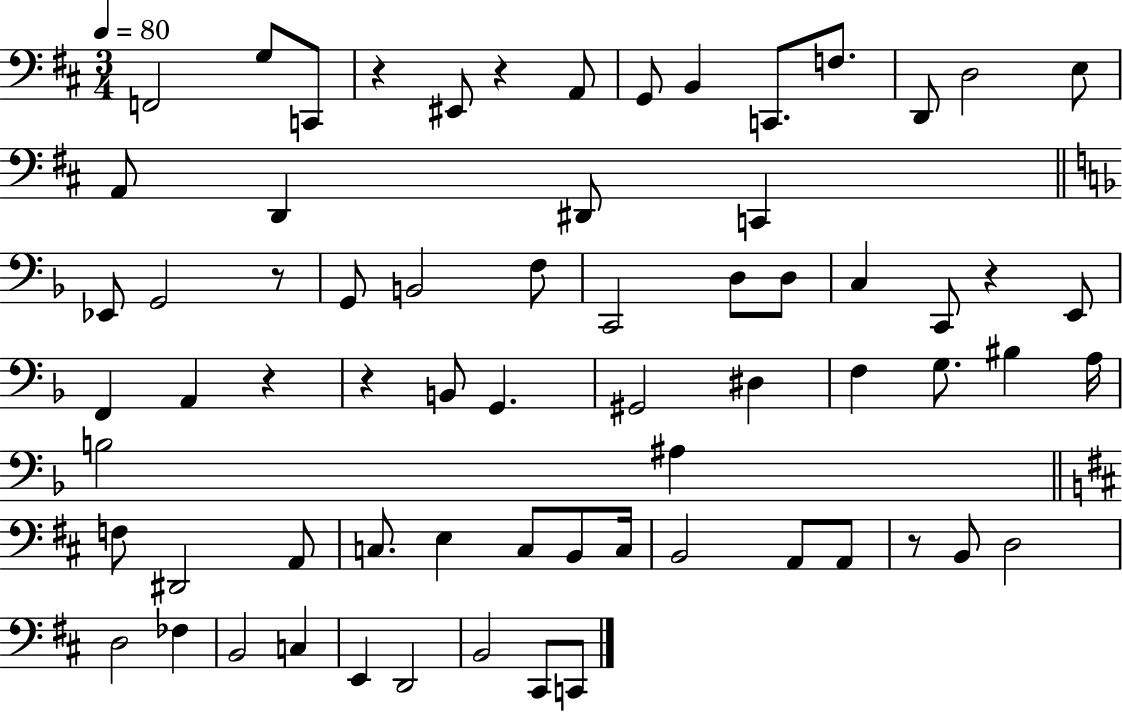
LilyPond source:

{
  \clef bass
  \numericTimeSignature
  \time 3/4
  \key d \major
  \tempo 4 = 80
  f,2 g8 c,8 | r4 eis,8 r4 a,8 | g,8 b,4 c,8. f8. | d,8 d2 e8 | \break a,8 d,4 dis,8 c,4 | \bar "||" \break \key d \minor ees,8 g,2 r8 | g,8 b,2 f8 | c,2 d8 d8 | c4 c,8 r4 e,8 | \break f,4 a,4 r4 | r4 b,8 g,4. | gis,2 dis4 | f4 g8. bis4 a16 | \break b2 ais4 | \bar "||" \break \key d \major f8 dis,2 a,8 | c8. e4 c8 b,8 c16 | b,2 a,8 a,8 | r8 b,8 d2 | \break d2 fes4 | b,2 c4 | e,4 d,2 | b,2 cis,8 c,8 | \break \bar "|."
}